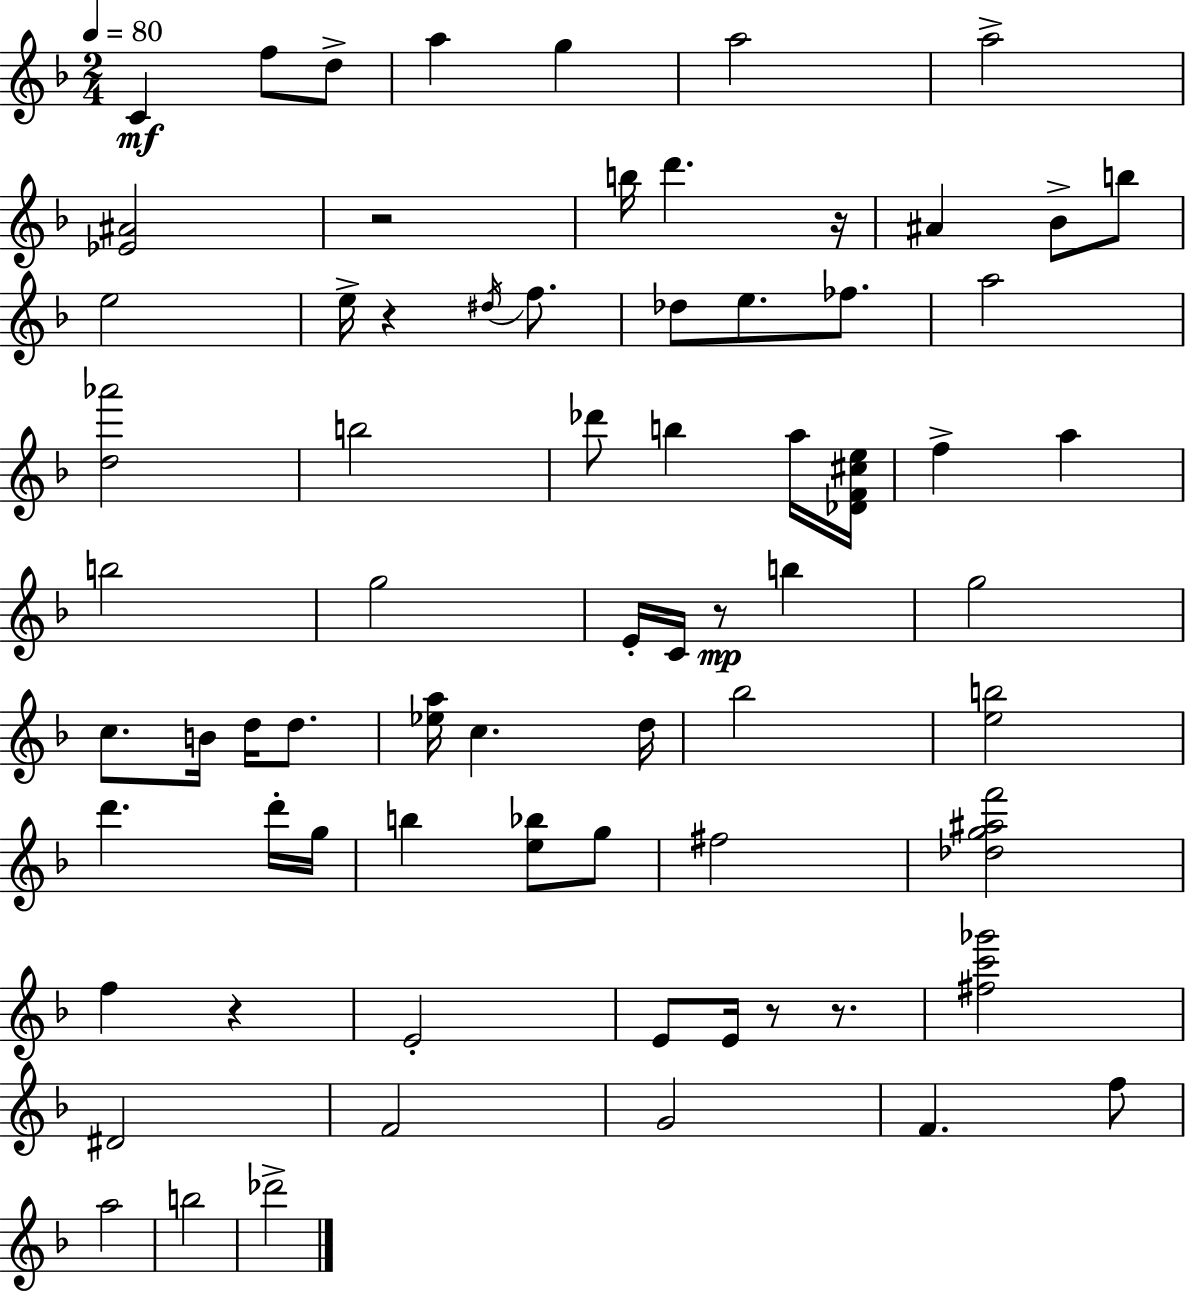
C4/q F5/e D5/e A5/q G5/q A5/h A5/h [Eb4,A#4]/h R/h B5/s D6/q. R/s A#4/q Bb4/e B5/e E5/h E5/s R/q {D#5/s} F5/e. Db5/e E5/e. Fb5/e. A5/h [D5,Ab6]/h B5/h Db6/e B5/q A5/s [Db4,F4,C#5,E5]/s F5/q A5/q B5/h G5/h E4/s C4/s R/e B5/q G5/h C5/e. B4/s D5/s D5/e. [Eb5,A5]/s C5/q. D5/s Bb5/h [E5,B5]/h D6/q. D6/s G5/s B5/q [E5,Bb5]/e G5/e F#5/h [Db5,G5,A#5,F6]/h F5/q R/q E4/h E4/e E4/s R/e R/e. [F#5,C6,Gb6]/h D#4/h F4/h G4/h F4/q. F5/e A5/h B5/h Db6/h